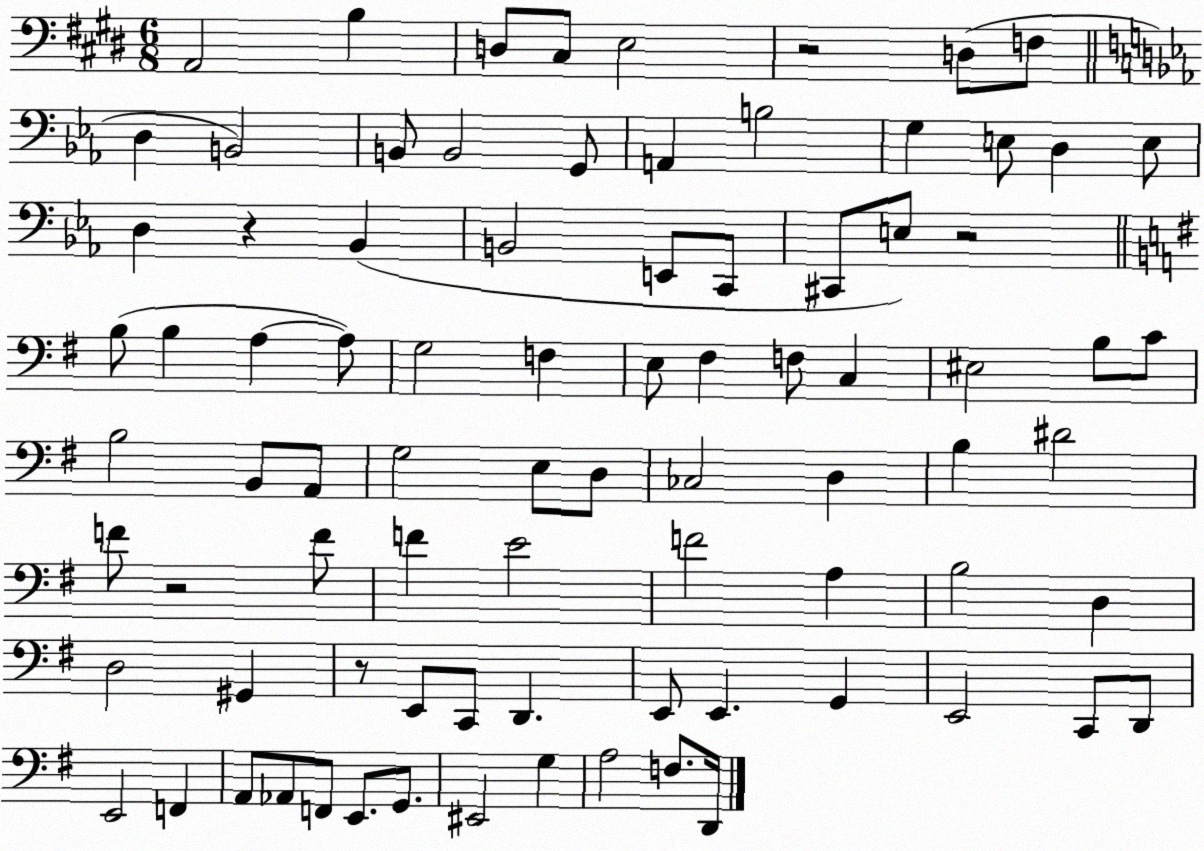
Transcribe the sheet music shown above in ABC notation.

X:1
T:
M:6/8
L:1/8
K:E clef=bass
A,,4 B,2 | =D, C, E,4 | z4 (=D, =F, ||
K:Cm clef=bass
D,2 =B,,4) | =B,, =B,,4 G,, | =A,,2 =B,4 | G,2 =E, D,2 =E, |
D,2 z2 (B,,2 | =B,,4 =E,, C,, | ^C,, =E,) z4 ||
K:Em clef=bass
(B, B,2 A,2- A,) | G,4 =F,2 | E, F,2 =F, C,2 | ^E,4 B, C |
B,4 B,, A,, | G,4 E, D, | _C,4 D,2 | B,2 ^D4 |
=F z4 =F | =F2 E4 | =F4 A,2 | B,4 D,2 |
D,4 ^G,,2 | z E,, C,, D,,3 | E,, E,,3 G,,2 | E,,4 C,, D,, |
E,,4 =F,,2 | A,, _A,, =F,, E,,3/2 G,,3/2 | ^E,,4 G,2 | A,4 =F,3/2 D,,/2 |]